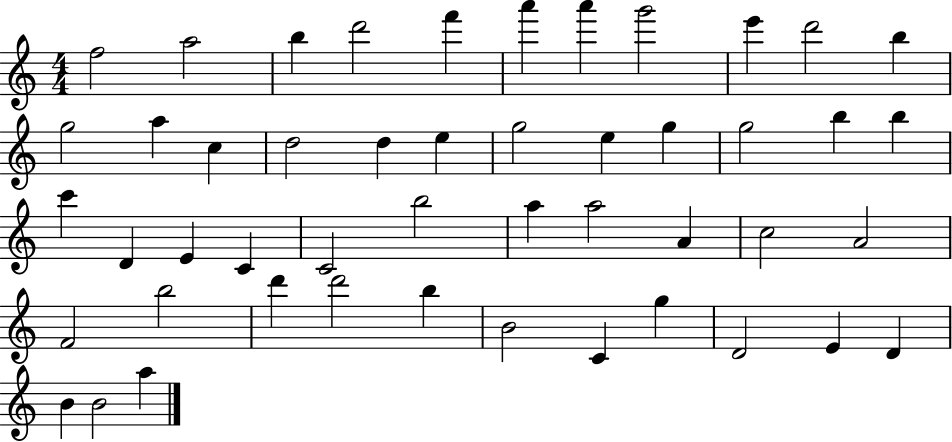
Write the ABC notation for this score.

X:1
T:
M:4/4
L:1/8
K:C
f4 a4 | b2 d'4 f'2 | a'2 a'2 g'4 | e'2 d'4 b2 |
g4 a2 c2 | d4 d2 e2 | g4 e2 g2 | g4 b2 b2 |
c'2 D2 E2 C2 | C4 b4 | a2 a4 A2 | c4 A4 |
F4 b4 | d'2 d'4 b2 | B4 C2 g2 | D4 E2 D2 |
B2 B4 a2 |]